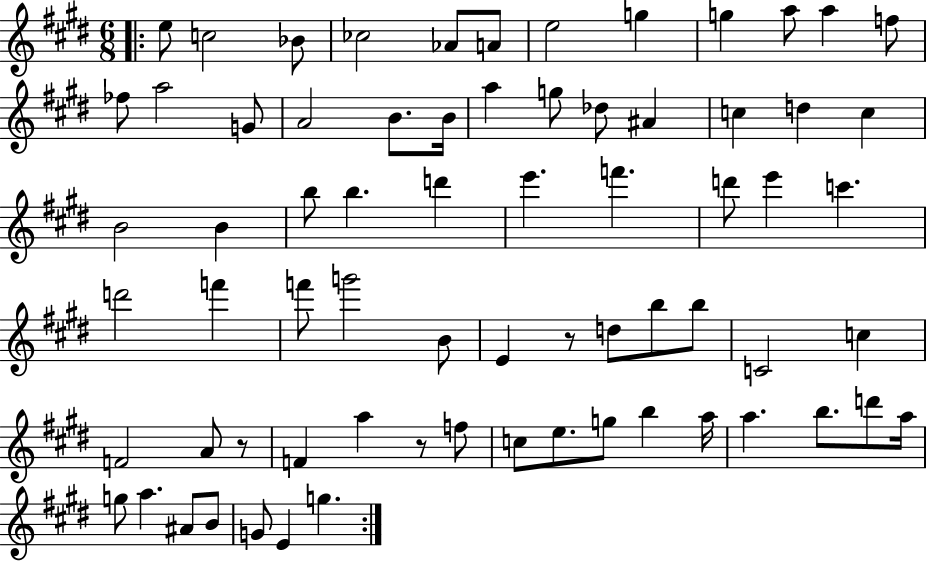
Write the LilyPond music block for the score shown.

{
  \clef treble
  \numericTimeSignature
  \time 6/8
  \key e \major
  \repeat volta 2 { \bar ".|:" e''8 c''2 bes'8 | ces''2 aes'8 a'8 | e''2 g''4 | g''4 a''8 a''4 f''8 | \break fes''8 a''2 g'8 | a'2 b'8. b'16 | a''4 g''8 des''8 ais'4 | c''4 d''4 c''4 | \break b'2 b'4 | b''8 b''4. d'''4 | e'''4. f'''4. | d'''8 e'''4 c'''4. | \break d'''2 f'''4 | f'''8 g'''2 b'8 | e'4 r8 d''8 b''8 b''8 | c'2 c''4 | \break f'2 a'8 r8 | f'4 a''4 r8 f''8 | c''8 e''8. g''8 b''4 a''16 | a''4. b''8. d'''8 a''16 | \break g''8 a''4. ais'8 b'8 | g'8 e'4 g''4. | }
}